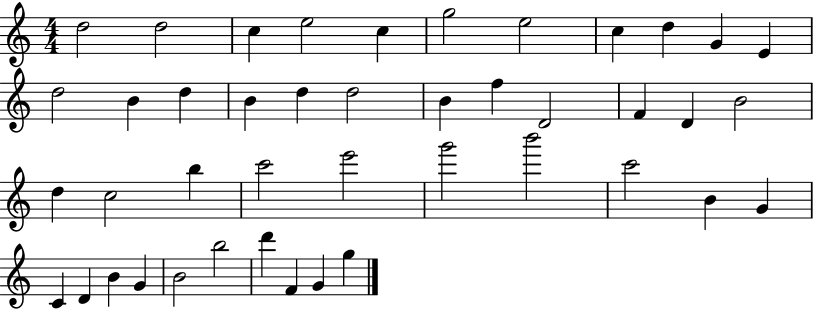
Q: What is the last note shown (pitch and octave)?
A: G5